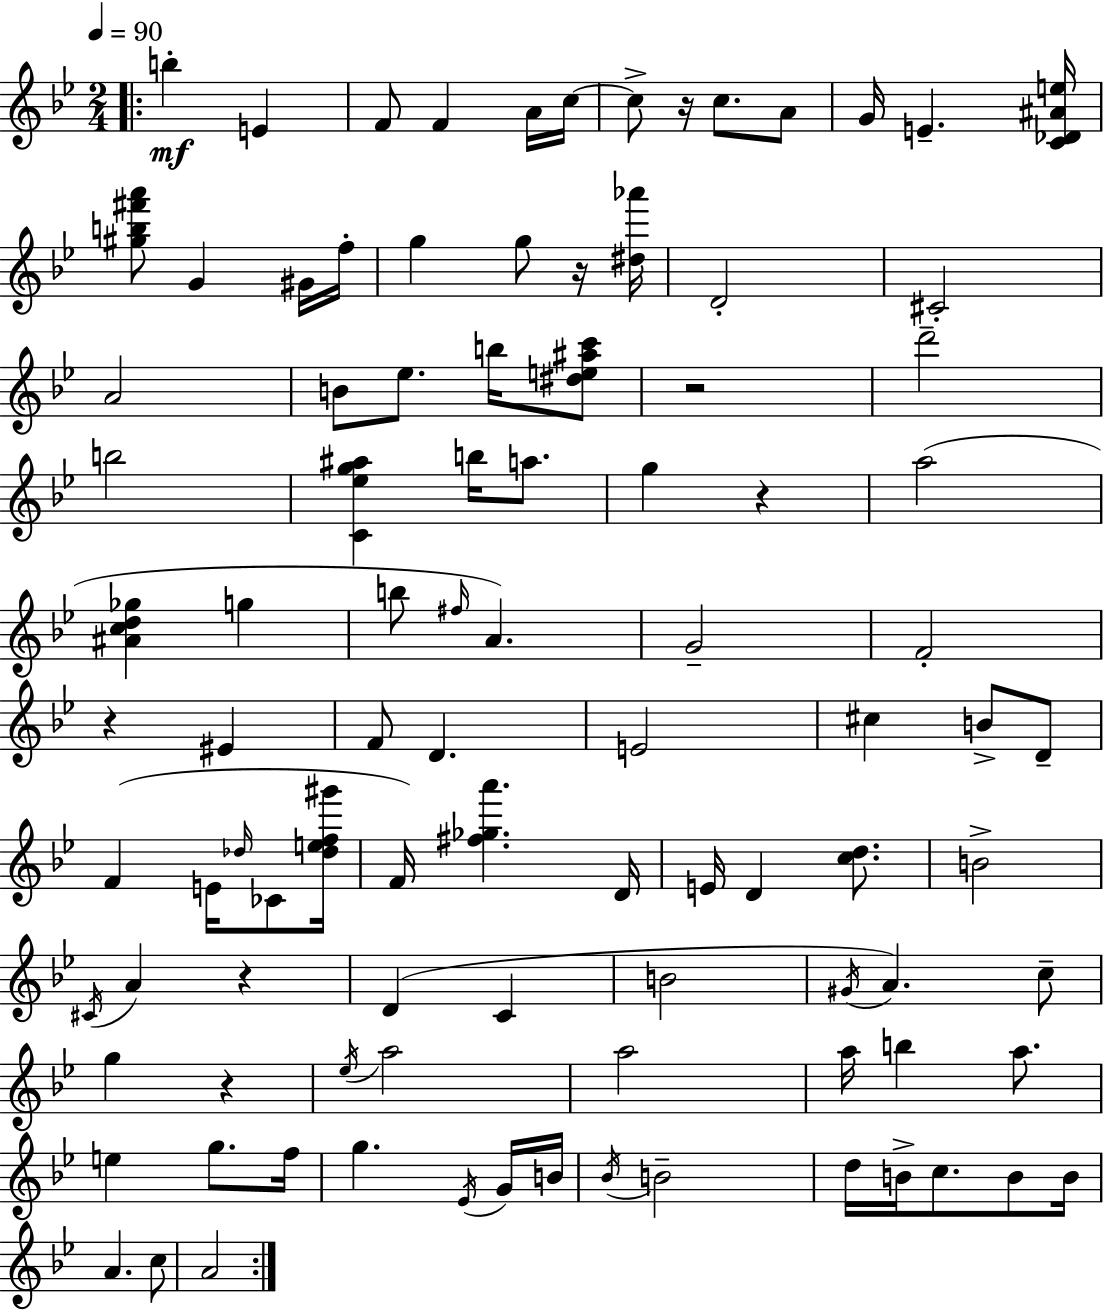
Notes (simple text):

B5/q E4/q F4/e F4/q A4/s C5/s C5/e R/s C5/e. A4/e G4/s E4/q. [C4,Db4,A#4,E5]/s [G#5,B5,F#6,A6]/e G4/q G#4/s F5/s G5/q G5/e R/s [D#5,Ab6]/s D4/h C#4/h A4/h B4/e Eb5/e. B5/s [D#5,E5,A#5,C6]/e R/h D6/h B5/h [C4,Eb5,G5,A#5]/q B5/s A5/e. G5/q R/q A5/h [A#4,C5,D5,Gb5]/q G5/q B5/e {F#5/s} A4/q. G4/h F4/h R/q E#4/q F4/e D4/q. E4/h C#5/q B4/e D4/e F4/q E4/s {Db5/s} Cb4/e [Db5,E5,F5,G#6]/s F4/s [F#5,Gb5,A6]/q. D4/s E4/s D4/q [C5,D5]/e. B4/h {C#4/s} A4/q R/q D4/q C4/q B4/h {G#4/s} A4/q. C5/e G5/q R/q {Eb5/s} A5/h A5/h A5/s B5/q A5/e. E5/q G5/e. F5/s G5/q. {Eb4/s} G4/s B4/s {Bb4/s} B4/h D5/s B4/s C5/e. B4/e B4/s A4/q. C5/e A4/h